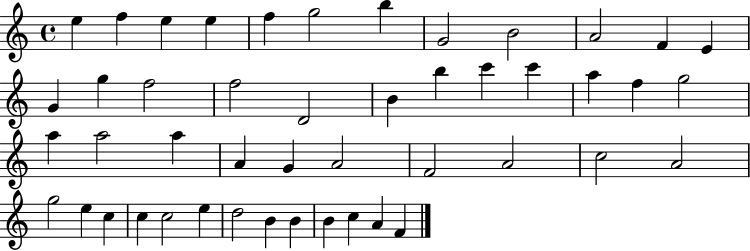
X:1
T:
M:C
L:1/8
K:C
e2 f2 e2 e2 | f2 g4 b2 | G4 B4 | A4 F2 E2 |
G2 g2 f4 | f4 D4 | B2 b2 c'2 c'2 | a2 f2 g4 |
a2 a4 a2 | A2 G2 A4 | F4 A4 | c4 A4 |
g4 e2 c2 | c2 c4 e2 | d4 B2 B2 | B2 c2 A2 F2 |]